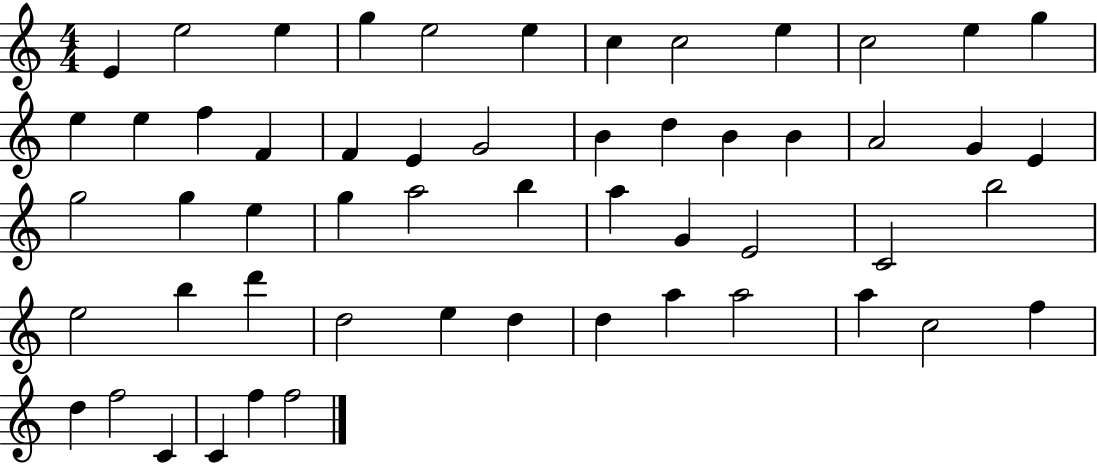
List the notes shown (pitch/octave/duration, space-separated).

E4/q E5/h E5/q G5/q E5/h E5/q C5/q C5/h E5/q C5/h E5/q G5/q E5/q E5/q F5/q F4/q F4/q E4/q G4/h B4/q D5/q B4/q B4/q A4/h G4/q E4/q G5/h G5/q E5/q G5/q A5/h B5/q A5/q G4/q E4/h C4/h B5/h E5/h B5/q D6/q D5/h E5/q D5/q D5/q A5/q A5/h A5/q C5/h F5/q D5/q F5/h C4/q C4/q F5/q F5/h